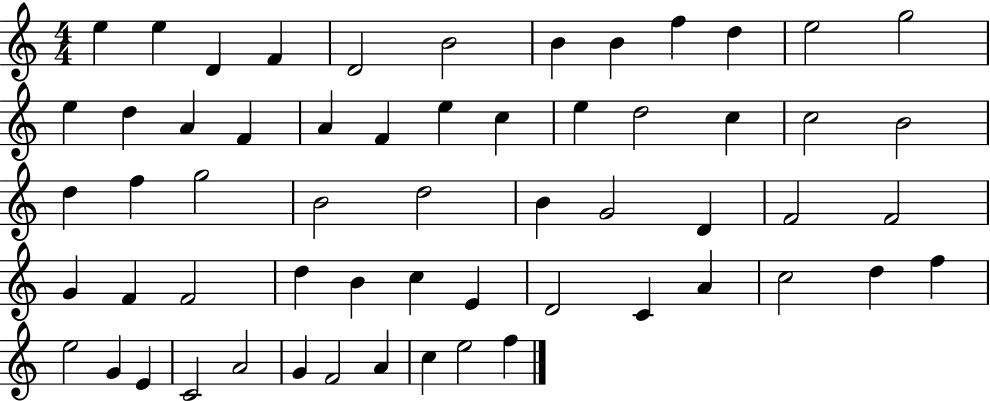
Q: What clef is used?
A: treble